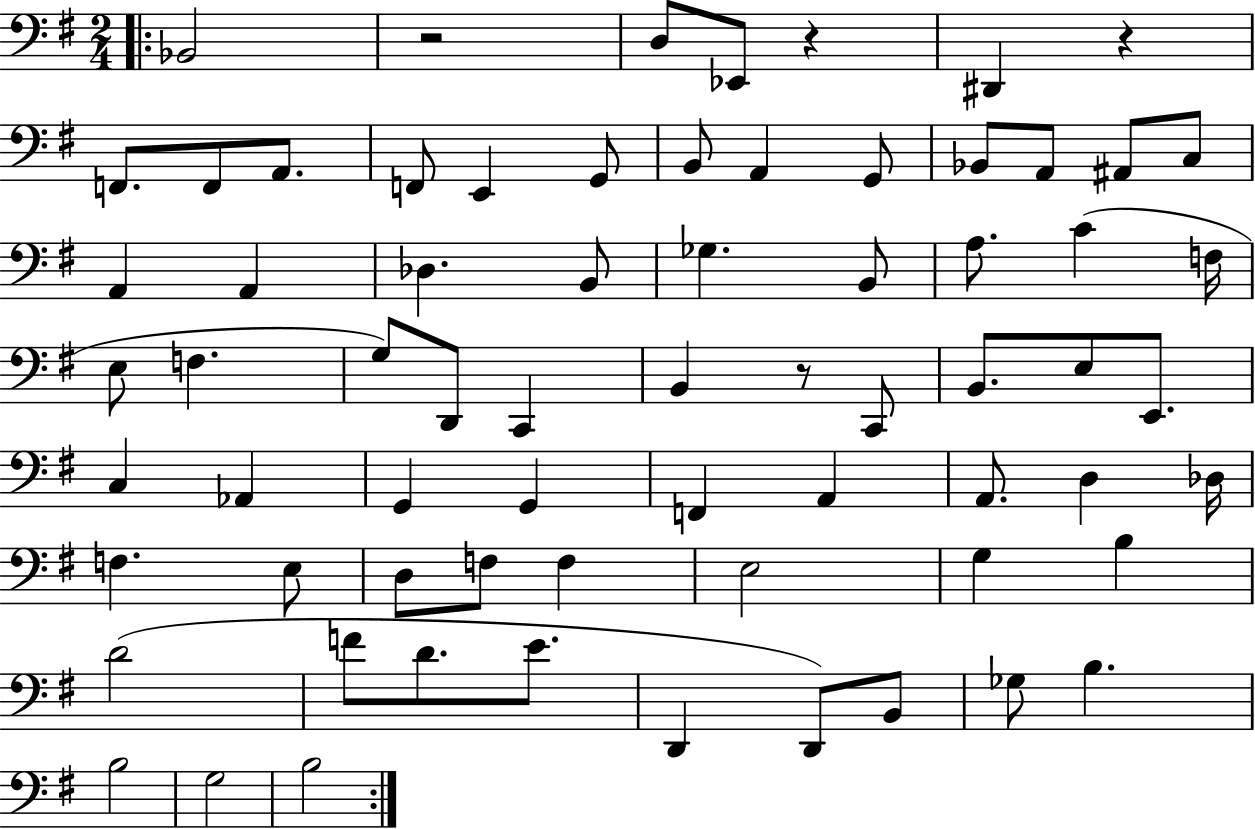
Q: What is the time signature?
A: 2/4